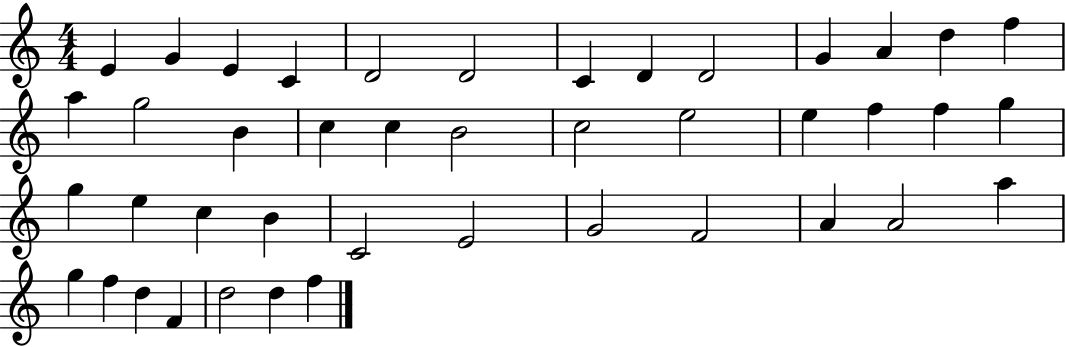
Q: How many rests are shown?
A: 0